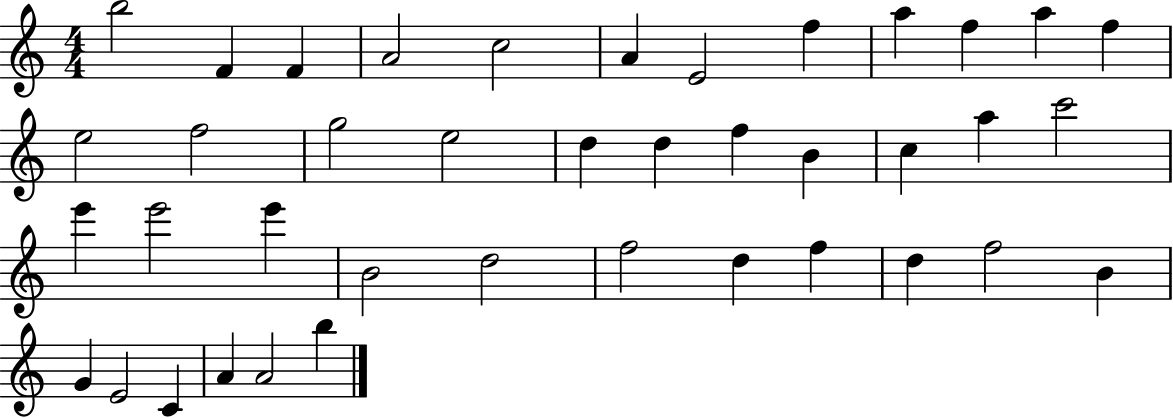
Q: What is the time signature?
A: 4/4